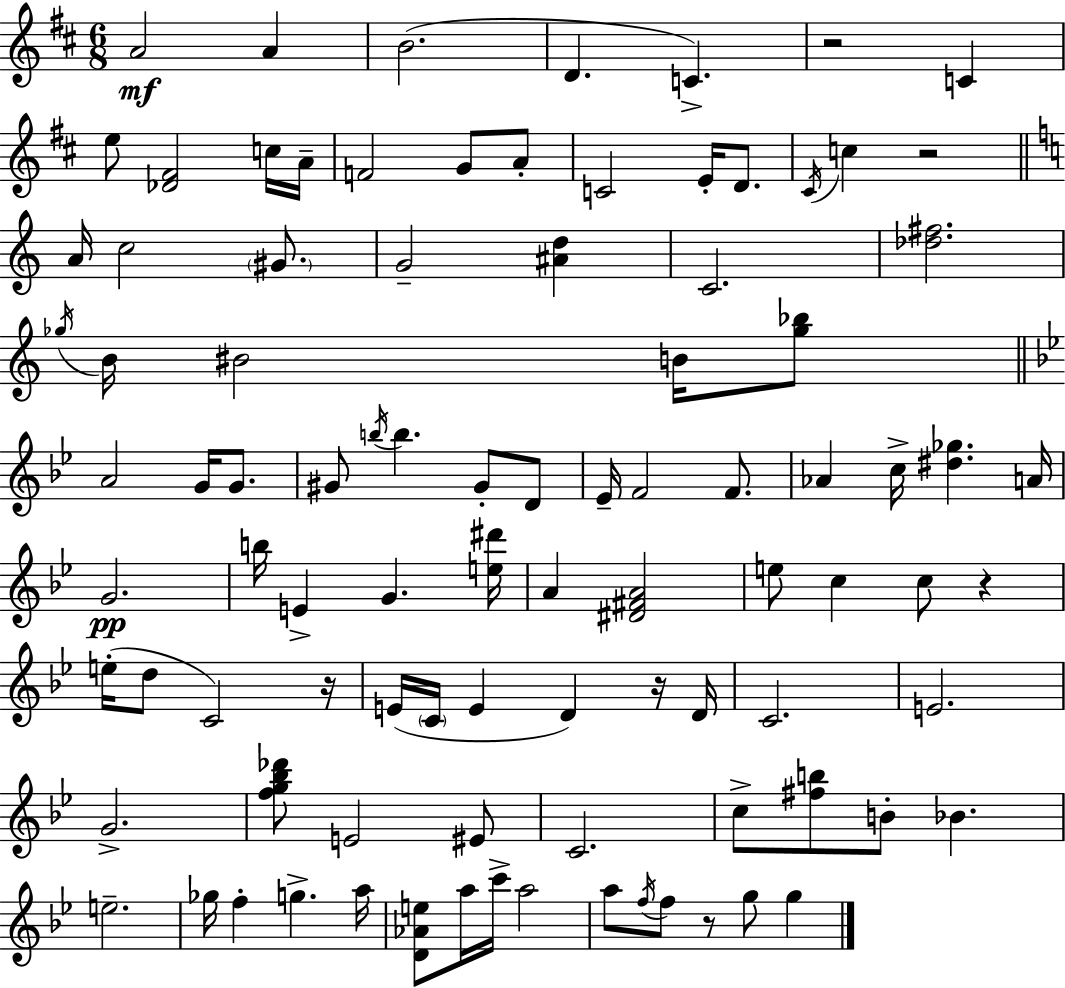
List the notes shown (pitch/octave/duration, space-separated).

A4/h A4/q B4/h. D4/q. C4/q. R/h C4/q E5/e [Db4,F#4]/h C5/s A4/s F4/h G4/e A4/e C4/h E4/s D4/e. {C#4/s} C5/q R/h A4/s C5/h G#4/e. G4/h [A#4,D5]/q C4/h. [Db5,F#5]/h. {Gb5/s} B4/s B#4/h B4/s [Gb5,Bb5]/e A4/h G4/s G4/e. G#4/e {B5/s} B5/q. G#4/e D4/e Eb4/s F4/h F4/e. Ab4/q C5/s [D#5,Gb5]/q. A4/s G4/h. B5/s E4/q G4/q. [E5,D#6]/s A4/q [D#4,F#4,A4]/h E5/e C5/q C5/e R/q E5/s D5/e C4/h R/s E4/s C4/s E4/q D4/q R/s D4/s C4/h. E4/h. G4/h. [F5,G5,Bb5,Db6]/e E4/h E#4/e C4/h. C5/e [F#5,B5]/e B4/e Bb4/q. E5/h. Gb5/s F5/q G5/q. A5/s [D4,Ab4,E5]/e A5/s C6/s A5/h A5/e {F5/s} F5/e R/e G5/e G5/q